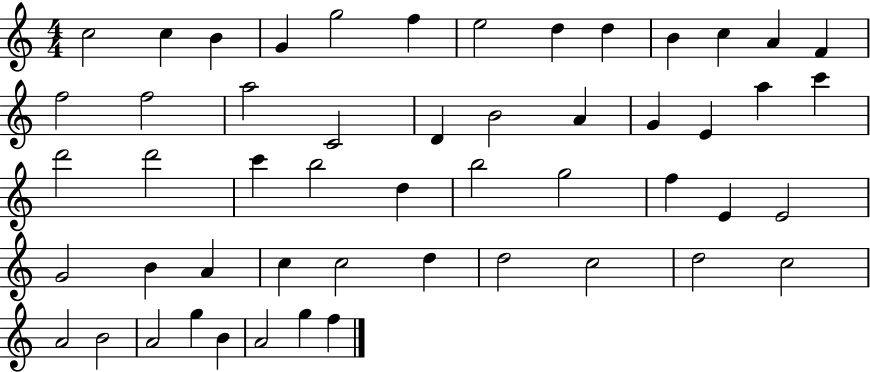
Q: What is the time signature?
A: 4/4